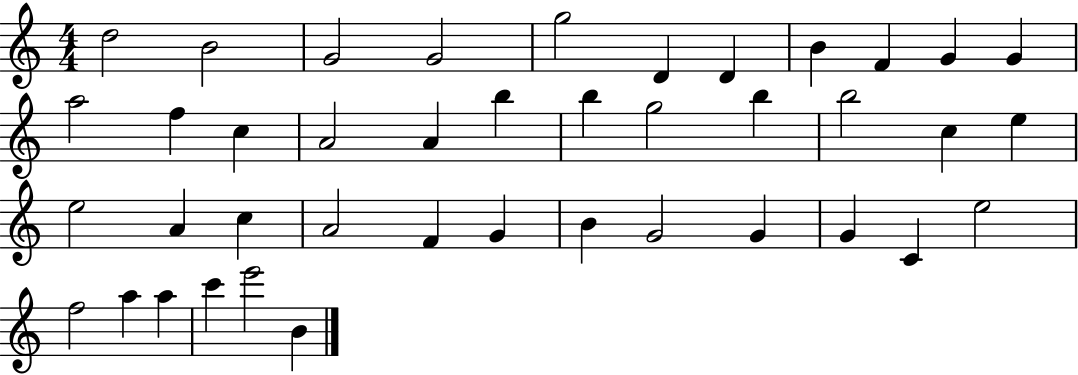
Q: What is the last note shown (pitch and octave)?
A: B4